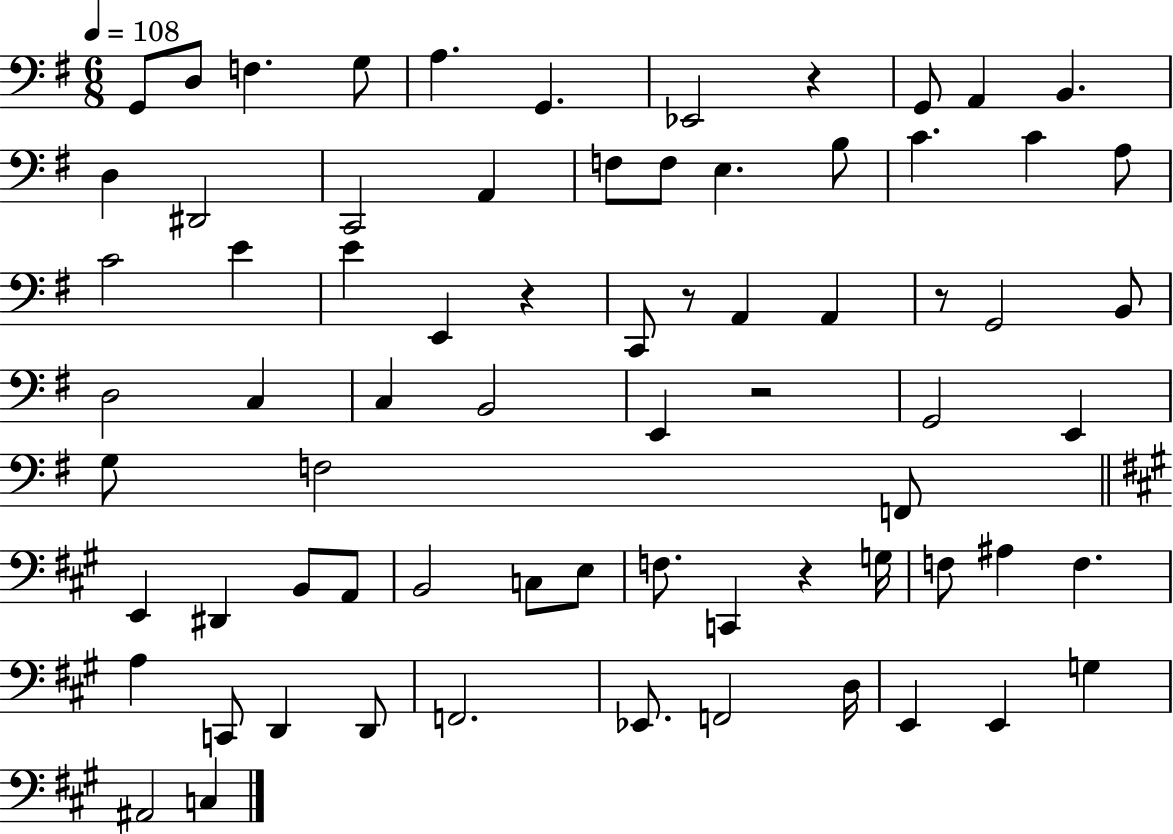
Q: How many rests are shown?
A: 6